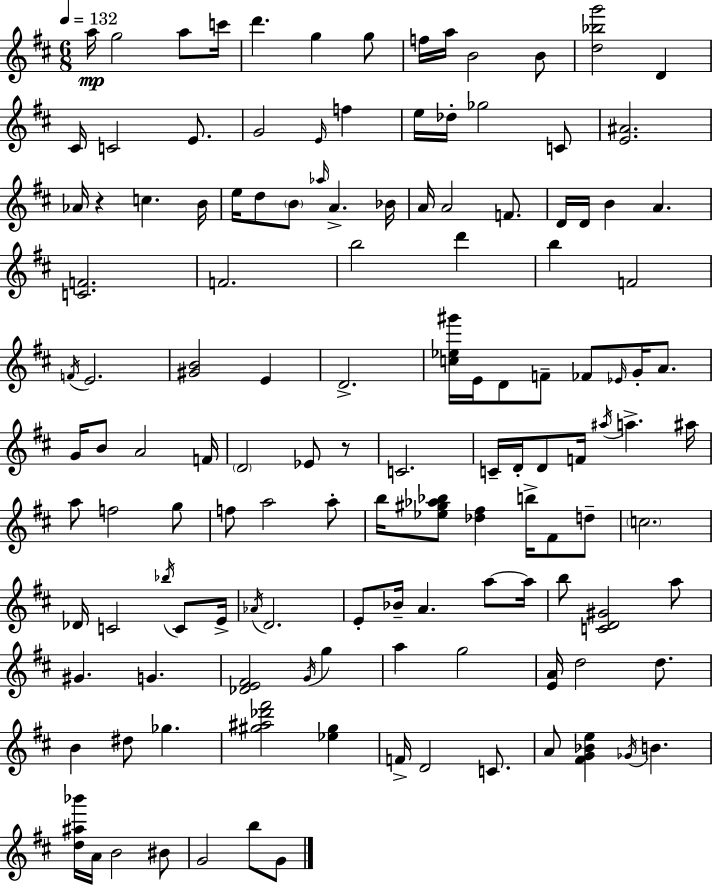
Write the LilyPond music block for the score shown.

{
  \clef treble
  \numericTimeSignature
  \time 6/8
  \key d \major
  \tempo 4 = 132
  a''16\mp g''2 a''8 c'''16 | d'''4. g''4 g''8 | f''16 a''16 b'2 b'8 | <d'' bes'' g'''>2 d'4 | \break cis'16 c'2 e'8. | g'2 \grace { e'16 } f''4 | e''16 des''16-. ges''2 c'8 | <e' ais'>2. | \break aes'16 r4 c''4. b'16 | e''16 d''8 \parenthesize b'8 \grace { aes''16 } a'4.-> bes'16 | a'16 a'2 f'8. | d'16 d'16 b'4 a'4. | \break <c' f'>2. | f'2. | b''2 d'''4 | b''4 f'2 | \break \acciaccatura { f'16 } e'2. | <gis' b'>2 e'4 | d'2.-> | <c'' ees'' gis'''>16 e'16 d'8 f'8-- fes'8 \grace { ees'16 } g'16-. a'8. | \break g'16 b'8 a'2 f'16 | \parenthesize d'2 ees'8 r8 | c'2. | c'16-- d'16-. d'8 f'16 \acciaccatura { ais''16 } a''4.-> ais''16 | \break a''8 f''2 g''8 | f''8 a''2 a''8-. | b''16 <ees'' gis'' aes'' bes''>8 <des'' fis''>4 b''16-> fis'8 d''8-- | \parenthesize c''2. | \break des'16 c'2 \acciaccatura { bes''16 } c'8 e'16-> | \acciaccatura { aes'16 } d'2. | e'8-. bes'16-- a'4. a''8~ a''16 | b''8 <c' d' gis'>2 a''8 | \break gis'4. g'4. | <des' e' fis'>2 \acciaccatura { g'16 } g''4 | a''4 g''2 | <e' a'>16 d''2 d''8. | \break b'4 dis''8 ges''4. | <gis'' ais'' des''' fis'''>2 <ees'' gis''>4 | f'16-> d'2 c'8. | a'8 <fis' g' bes' e''>4 \acciaccatura { ges'16 } b'4. | \break <d'' ais'' bes'''>16 a'16 b'2 bis'8 | g'2 b''8 g'8 | \bar "|."
}